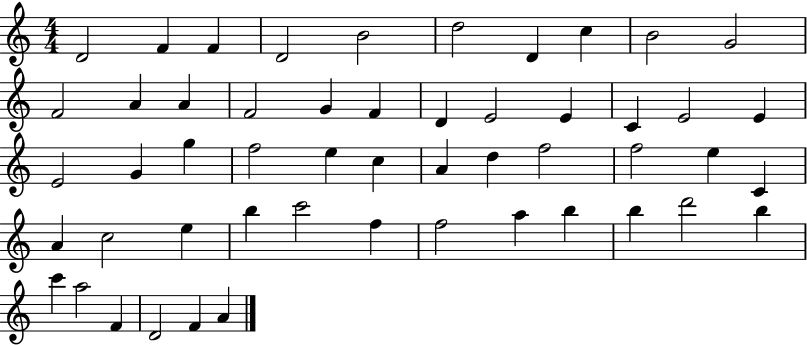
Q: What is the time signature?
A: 4/4